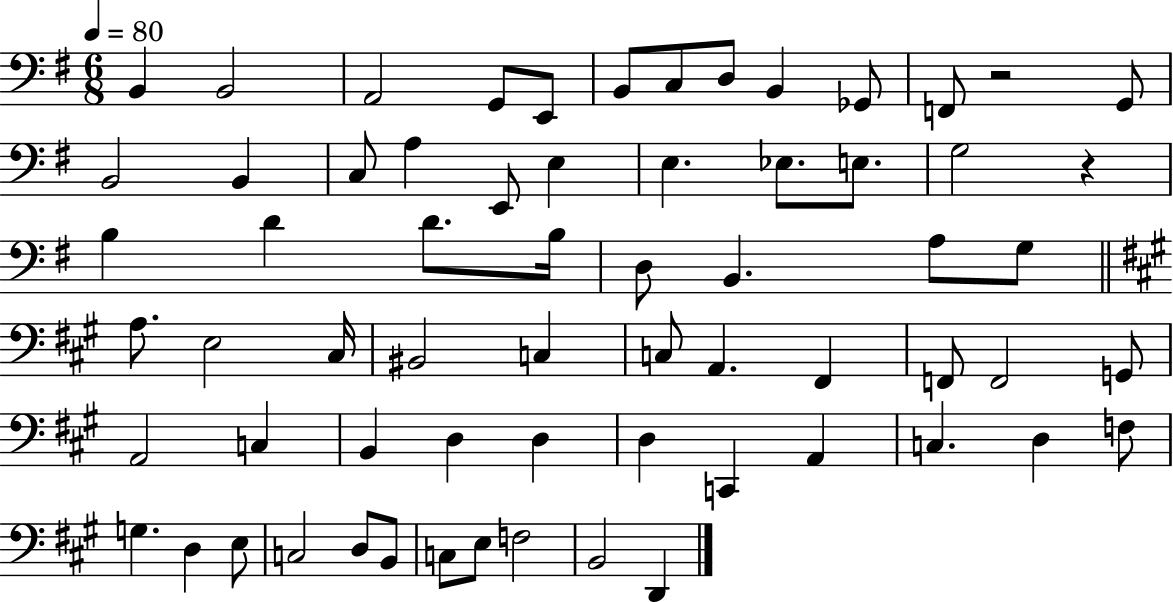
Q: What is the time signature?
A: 6/8